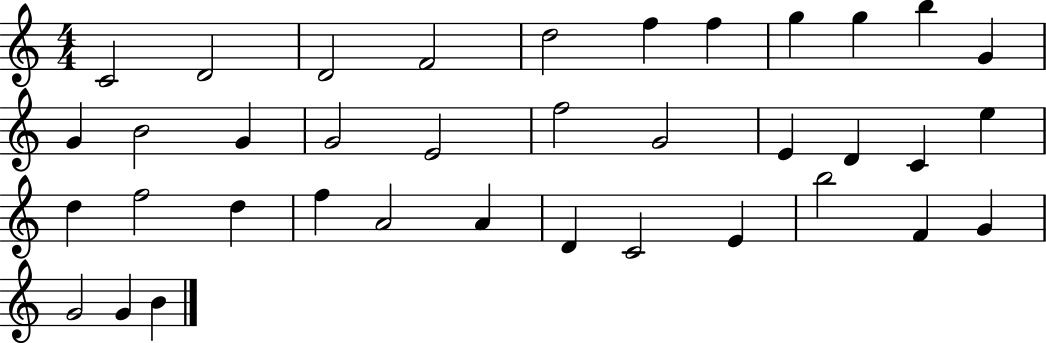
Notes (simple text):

C4/h D4/h D4/h F4/h D5/h F5/q F5/q G5/q G5/q B5/q G4/q G4/q B4/h G4/q G4/h E4/h F5/h G4/h E4/q D4/q C4/q E5/q D5/q F5/h D5/q F5/q A4/h A4/q D4/q C4/h E4/q B5/h F4/q G4/q G4/h G4/q B4/q